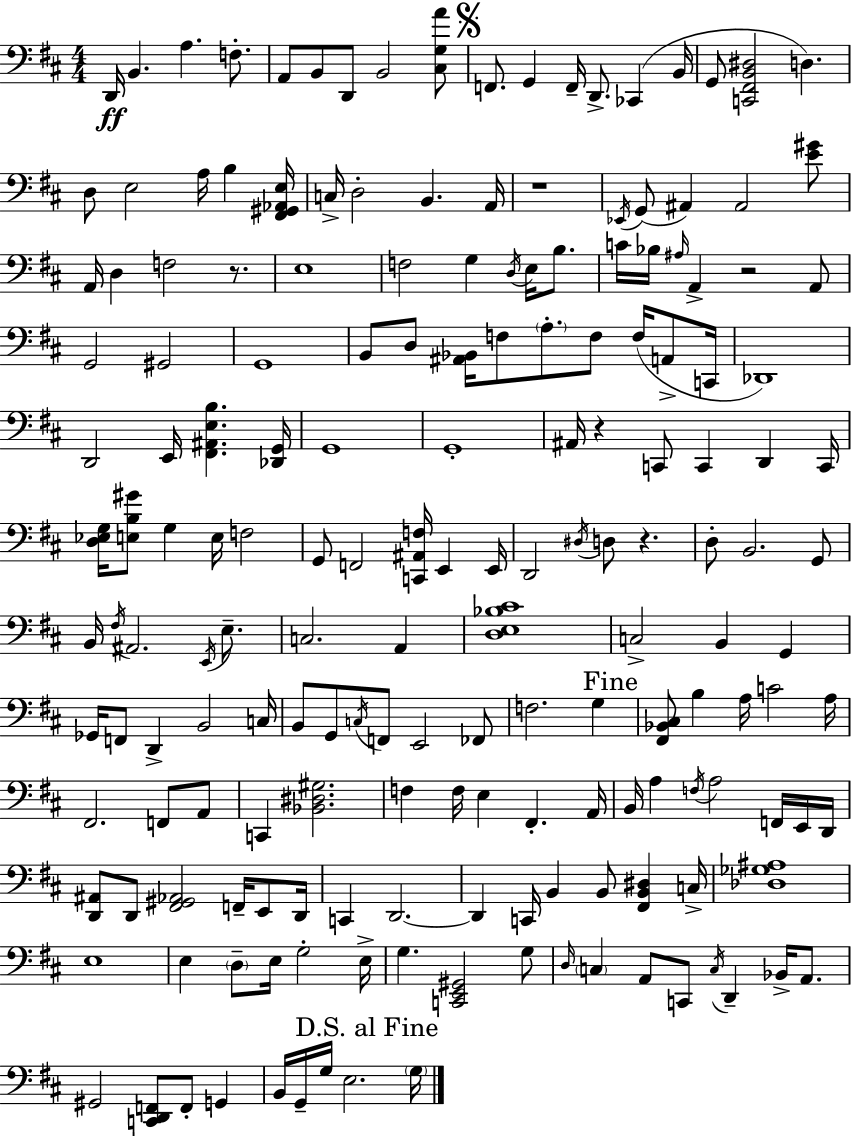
{
  \clef bass
  \numericTimeSignature
  \time 4/4
  \key d \major
  d,16\ff b,4. a4. f8.-. | a,8 b,8 d,8 b,2 <cis g a'>8 | \mark \markup { \musicglyph "scripts.segno" } f,8. g,4 f,16-- d,8.-> ces,4( b,16 | g,8 <c, fis, b, dis>2 d4.) | \break d8 e2 a16 b4 <fis, gis, aes, e>16 | c16-> d2-. b,4. a,16 | r1 | \acciaccatura { ees,16 }( g,8 ais,4) ais,2 <e' gis'>8 | \break a,16 d4 f2 r8. | e1 | f2 g4 \acciaccatura { d16 } e16 b8. | c'16 bes16 \grace { ais16 } a,4-> r2 a,8 | \break g,2 gis,2 | g,1 | b,8 d8 <ais, bes,>16 f8 \parenthesize a8.-. f8 f16( a,8-> c,16 | des,1) | \break d,2 e,16 <fis, ais, e b>4. <des, g,>16 | g,1 | g,1-. | ais,16 r4 c,8 c,4 d,4 c,16 | \break <d ees g>16 <e b gis'>8 g4 e16 f2 | g,8 f,2 <c, ais, f>16 e,4 e,16 | d,2 \acciaccatura { dis16 } d8 r4. | d8-. b,2. g,8 | \break b,16 \acciaccatura { fis16 } ais,2. \acciaccatura { e,16 } e8.-- | c2. a,4 | <d e bes cis'>1 | c2-> b,4 g,4 | \break ges,16 f,8 d,4-> b,2 c16 | b,8 g,8 \acciaccatura { c16 } f,8 e,2 fes,8 | f2. g4 | \once \override Score.RehearsalMark.break-visibility = #begin-of-line-invisible \once \override Score.RehearsalMark.self-alignment-X = #RIGHT \mark "Fine" <fis, bes, cis>8 b4 a16 c'2 a16 | \break fis,2. f,8 a,8 | c,4 <bes, dis gis>2. | f4 f16 e4 fis,4.-. a,16 | b,16 a4 \acciaccatura { f16 } a2 f,16 e,16 d,16 | \break <d, ais,>8 d,8 <fis, gis, aes,>2 f,16-- e,8 d,16 | c,4 d,2.~ | d,4 c,16 b,4 b,8 <fis, b, dis>4 c16-> | <des ges ais>1 | \break e1 | e4 \parenthesize d8-- e16 g2-. e16-> | g4. <c, e, gis,>2 g8 | \grace { d16 } \parenthesize c4 a,8 c,8 \acciaccatura { c16 } d,4-- bes,16-> a,8. | \break gis,2 <c, d, f,>8 f,8-. g,4 | b,16 g,16-- g16 e2. \parenthesize g16 | \once \override Score.RehearsalMark.break-visibility = #begin-of-line-invisible \once \override Score.RehearsalMark.self-alignment-X = #RIGHT \mark "D.S. al Fine" \bar "|."
}